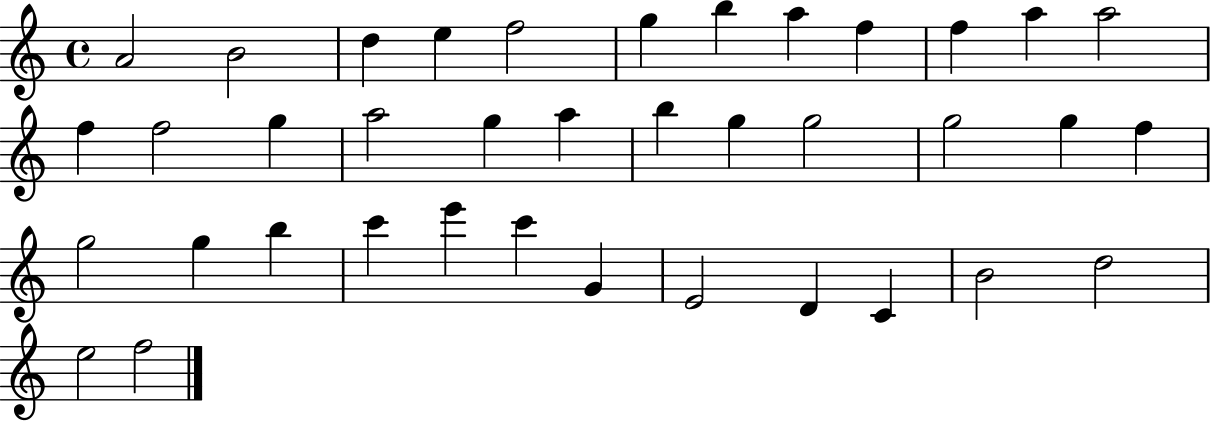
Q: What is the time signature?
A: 4/4